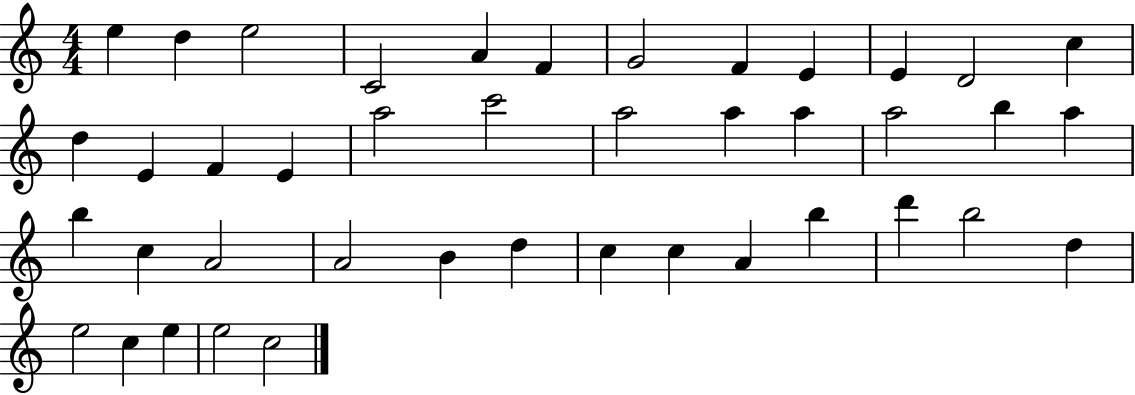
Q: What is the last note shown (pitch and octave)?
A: C5